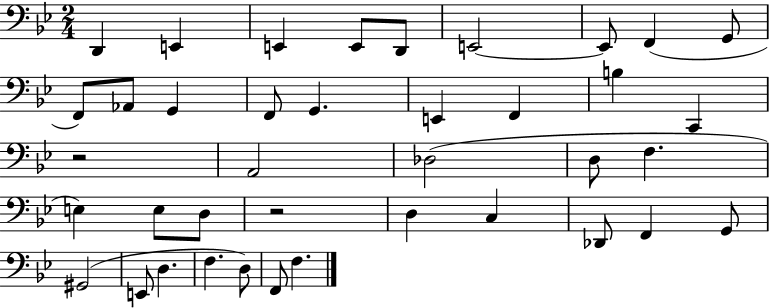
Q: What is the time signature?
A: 2/4